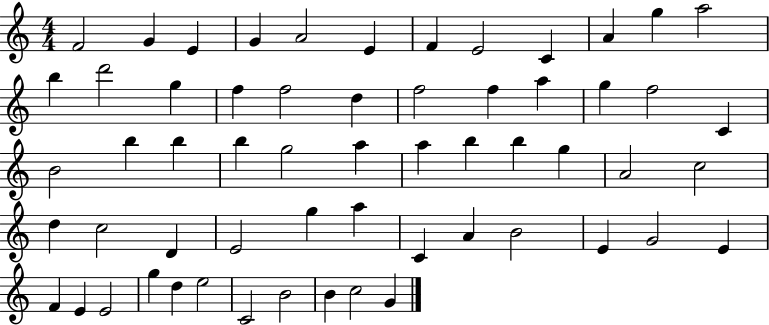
{
  \clef treble
  \numericTimeSignature
  \time 4/4
  \key c \major
  f'2 g'4 e'4 | g'4 a'2 e'4 | f'4 e'2 c'4 | a'4 g''4 a''2 | \break b''4 d'''2 g''4 | f''4 f''2 d''4 | f''2 f''4 a''4 | g''4 f''2 c'4 | \break b'2 b''4 b''4 | b''4 g''2 a''4 | a''4 b''4 b''4 g''4 | a'2 c''2 | \break d''4 c''2 d'4 | e'2 g''4 a''4 | c'4 a'4 b'2 | e'4 g'2 e'4 | \break f'4 e'4 e'2 | g''4 d''4 e''2 | c'2 b'2 | b'4 c''2 g'4 | \break \bar "|."
}